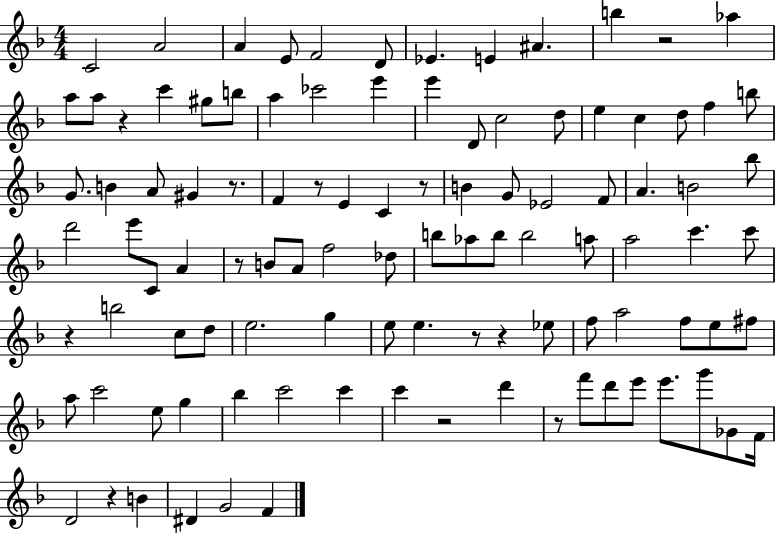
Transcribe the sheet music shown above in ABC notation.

X:1
T:
M:4/4
L:1/8
K:F
C4 A4 | A2 E F4 D | _E3 =E2 ^A3 | =b2 z4 _a2 |
a a z2 c'2 ^g =b | a2 _c'4 e'2 | e'2 D c4 d | e2 c2 d f2 =b |
G3/2 =B2 A ^G2 z3/2 | F2 z E2 C2 z | =B2 G _E4 F | A3 =B4 _b |
d'4 e' C A2 | z =B A f4 _d | =b _a =b =b4 =a | a4 c'3 c' |
z2 =b4 c d | e6 g2 | e e3 z z2 _e | f a4 f e ^f |
a c'4 e g2 | b2 c'4 c'2 | c'2 z4 d'2 | z f' d' e' e'3/2 g' _G F/2 |
D4 z2 =B2 | ^D2 G4 F2 |]